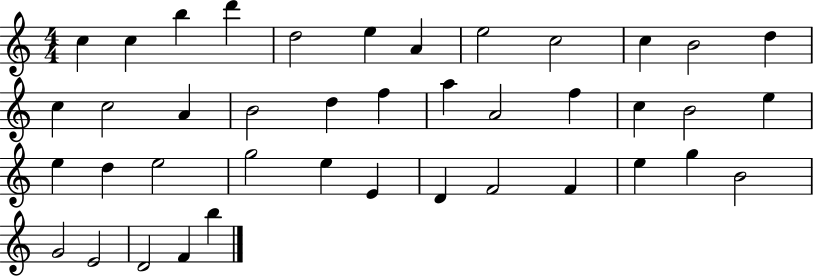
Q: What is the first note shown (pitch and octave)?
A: C5